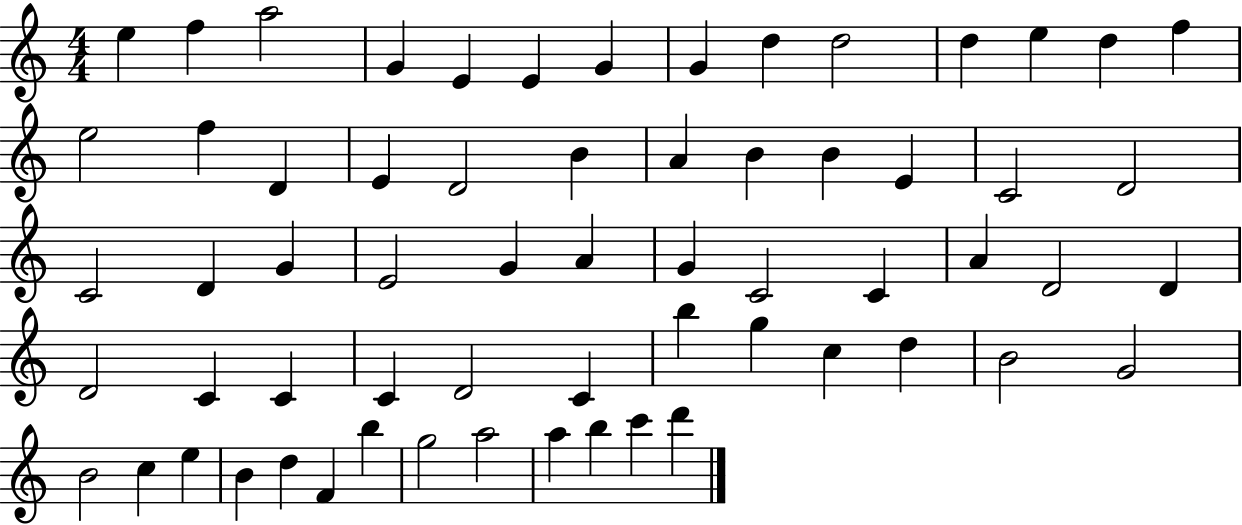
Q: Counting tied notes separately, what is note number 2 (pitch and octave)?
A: F5